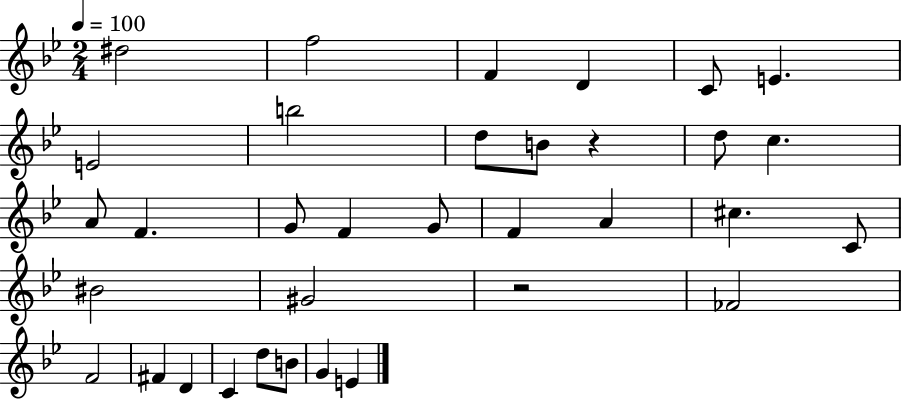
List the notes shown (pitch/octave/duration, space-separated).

D#5/h F5/h F4/q D4/q C4/e E4/q. E4/h B5/h D5/e B4/e R/q D5/e C5/q. A4/e F4/q. G4/e F4/q G4/e F4/q A4/q C#5/q. C4/e B#4/h G#4/h R/h Fb4/h F4/h F#4/q D4/q C4/q D5/e B4/e G4/q E4/q